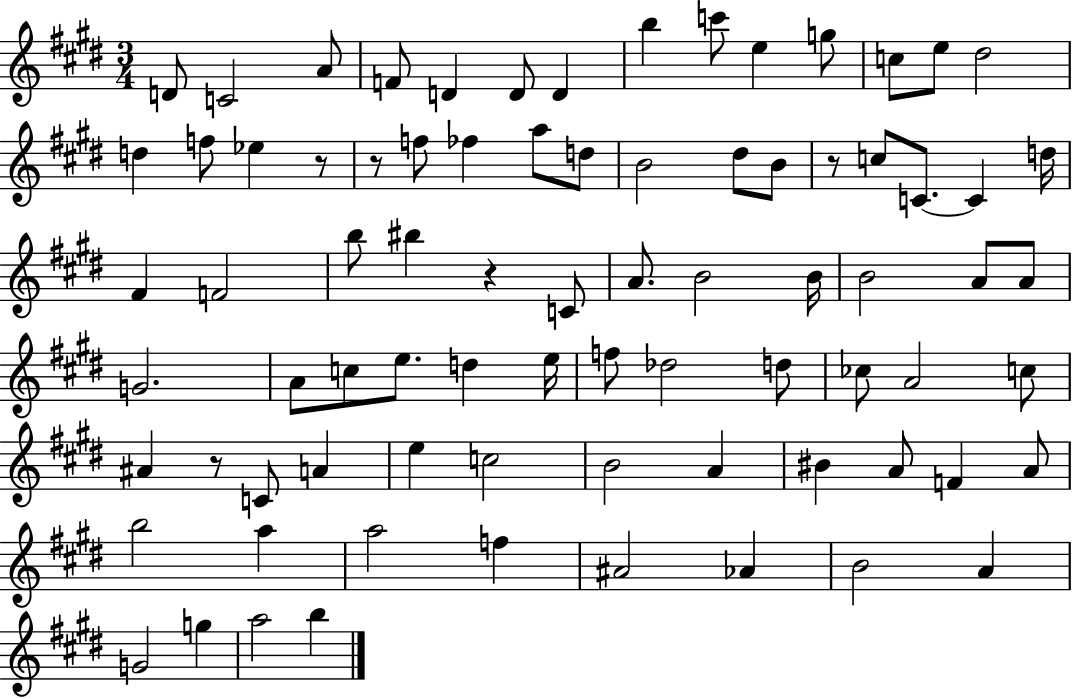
X:1
T:
M:3/4
L:1/8
K:E
=D =C4 A | =F =D2 =D =D2 | b2 =c' e2 =g | =c e d4 |
=d2 =f _e2 z | z =f _f2 a =d | B4 d B | z =c =C3/2- =C2 =d/2 |
F2 =F4 | b ^b2 z2 =C | A3/2 B4 B/2 | B4 A A |
=G6 | A =c e3/2 =d2 e/2 | =f _d4 =d | _c A4 =c |
^A2 z =C =A2 | e2 =c4 | B4 A2 | ^B2 A =F2 A |
b4 a2 | a4 =f2 | ^A4 _A2 | B4 A2 |
=G4 =g2 | a4 b2 |]